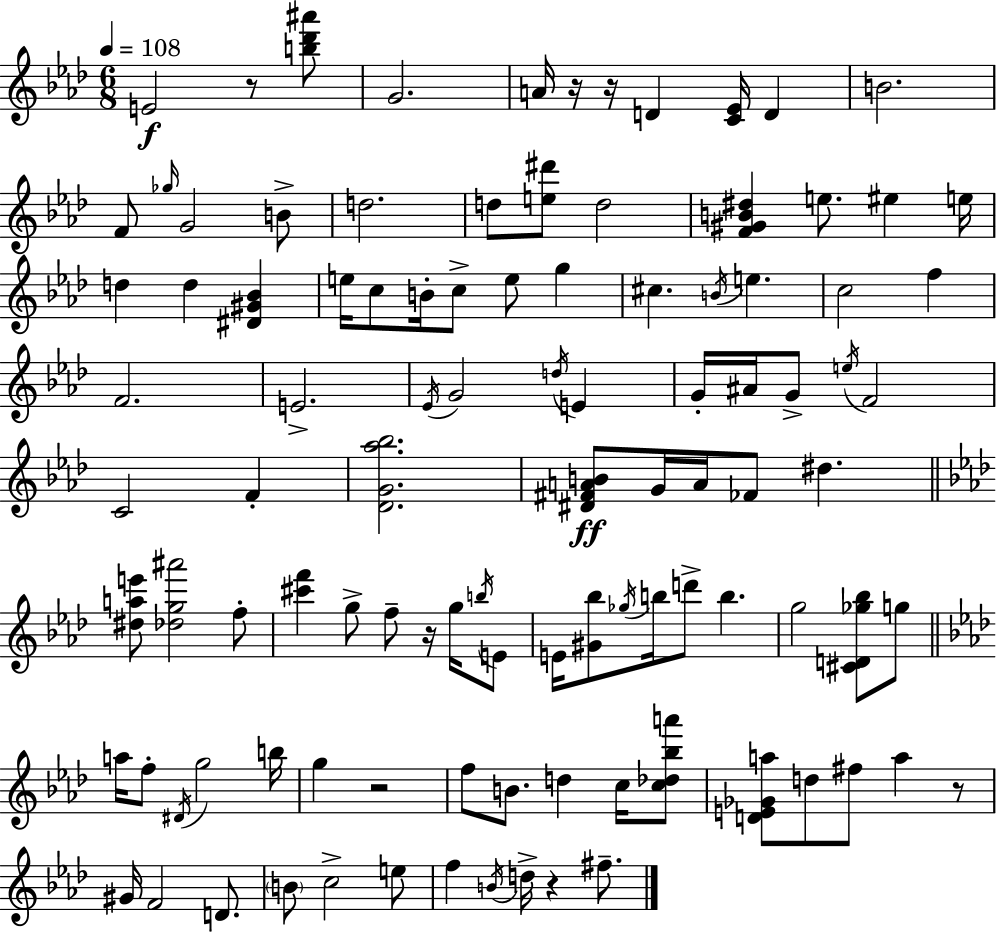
E4/h R/e [B5,Db6,A#6]/e G4/h. A4/s R/s R/s D4/q [C4,Eb4]/s D4/q B4/h. F4/e {Gb5/s} G4/h B4/e D5/h. D5/e [E5,D#6]/e D5/h [F4,G#4,B4,D#5]/q E5/e. E#5/q E5/s D5/q D5/q [D#4,G#4,Bb4]/q E5/s C5/e B4/s C5/e E5/e G5/q C#5/q. {B4/s} E5/q. C5/h F5/q F4/h. E4/h. {Eb4/s} G4/h {D5/s} E4/q G4/s A#4/s G4/e {E5/s} F4/h C4/h F4/q [Db4,G4,Ab5,Bb5]/h. [D#4,F#4,A4,B4]/e G4/s A4/s Fb4/e D#5/q. [D#5,A5,E6]/e [Db5,G5,A#6]/h F5/e [C#6,F6]/q G5/e F5/e R/s G5/s {B5/s} E4/e E4/s [G#4,Bb5]/e {Gb5/s} B5/s D6/e B5/q. G5/h [C#4,D4,Gb5,Bb5]/e G5/e A5/s F5/e {D#4/s} G5/h B5/s G5/q R/h F5/e B4/e. D5/q C5/s [C5,Db5,Bb5,A6]/e [D4,E4,Gb4,A5]/e D5/e F#5/e A5/q R/e G#4/s F4/h D4/e. B4/e C5/h E5/e F5/q {B4/s} D5/s R/q F#5/e.